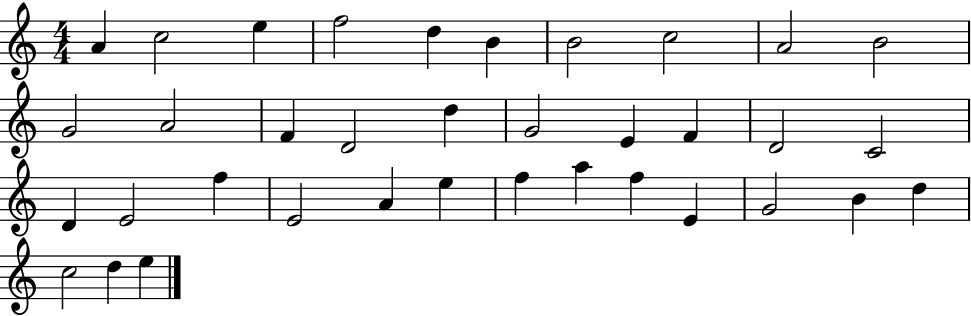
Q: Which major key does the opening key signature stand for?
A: C major